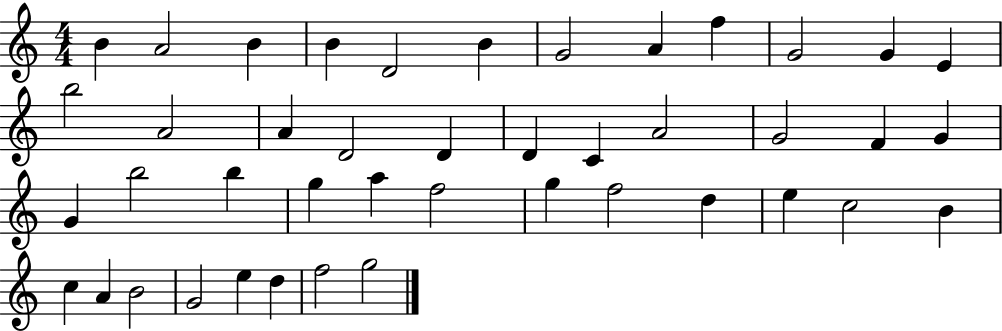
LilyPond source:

{
  \clef treble
  \numericTimeSignature
  \time 4/4
  \key c \major
  b'4 a'2 b'4 | b'4 d'2 b'4 | g'2 a'4 f''4 | g'2 g'4 e'4 | \break b''2 a'2 | a'4 d'2 d'4 | d'4 c'4 a'2 | g'2 f'4 g'4 | \break g'4 b''2 b''4 | g''4 a''4 f''2 | g''4 f''2 d''4 | e''4 c''2 b'4 | \break c''4 a'4 b'2 | g'2 e''4 d''4 | f''2 g''2 | \bar "|."
}